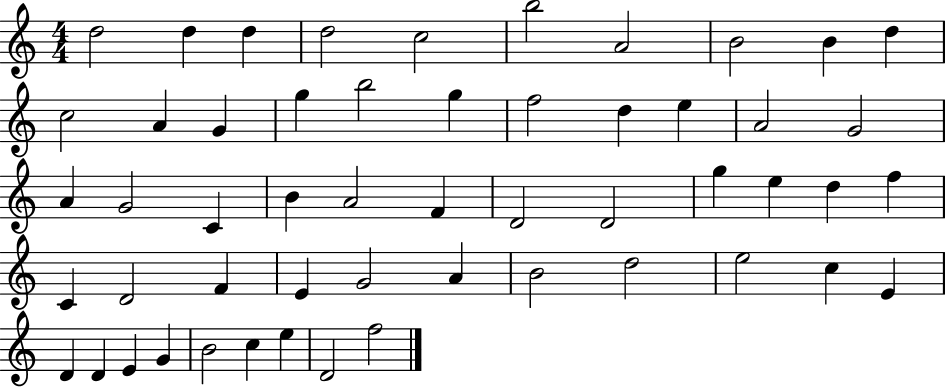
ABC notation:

X:1
T:
M:4/4
L:1/8
K:C
d4 d2 d2 | d4 c4 | b4 A4 | B4 B2 d2 |
c4 A2 G2 | g2 b4 g2 | f4 d2 e2 | A4 G4 |
A2 G4 C2 | B2 A4 F2 | D4 D4 | g2 e2 d2 f2 |
C2 D4 F2 | E2 G4 A2 | B4 d4 | e4 c2 E2 |
D2 D2 E2 G2 | B4 c2 e2 | D4 f4 |]